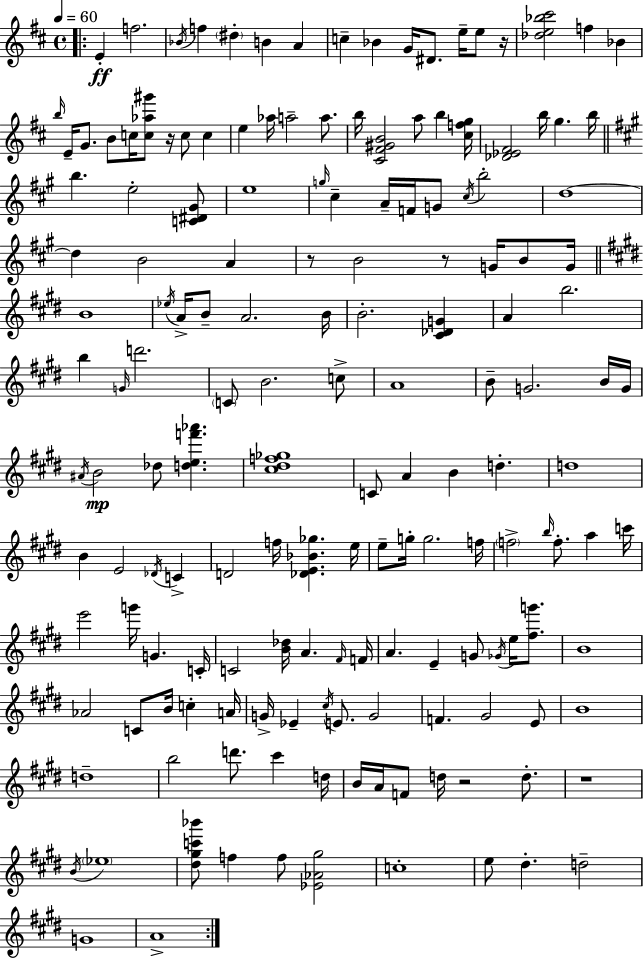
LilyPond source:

{
  \clef treble
  \time 4/4
  \defaultTimeSignature
  \key d \major
  \tempo 4 = 60
  \repeat volta 2 { \bar ".|:" e'4-.\ff f''2. | \acciaccatura { bes'16 } f''4 \parenthesize dis''4-. b'4 a'4 | c''4-- bes'4 g'16 dis'8. e''16-- e''8 r16 | <des'' e'' bes'' cis'''>2 f''4 bes'4 | \break \grace { b''16 } e'16-- g'8. b'8 c''16 <c'' aes'' gis'''>8 r16 c''8 c''4 | e''4 aes''16 a''2-- a''8. | b''16 <cis' fis' gis' b'>2 a''8 b''4 <cis'' f'' g''>16 | <des' ees' fis'>2 b''16 g''4. b''16 | \break \bar "||" \break \key a \major b''4. e''2-. <c' dis' gis'>8 | e''1 | \grace { g''16 } cis''4-- a'16-- f'16 g'8 \acciaccatura { cis''16 } b''2-. | d''1~ | \break d''4 b'2 a'4 | r8 b'2 r8 g'16 b'8 g'16 | \bar "||" \break \key e \major b'1 | \acciaccatura { ees''16 } a'16-> b'8-- a'2. b'16 | b'2.-. <cis' des' g'>4 | a'4 b''2. | \break b''4 \grace { g'16 } d'''2. | \parenthesize c'8 b'2. c''8-> | a'1 | b'8-- g'2. b'16 g'16 | \break \acciaccatura { ais'16 }\mp b'2 des''8 <d'' e'' f''' aes'''>4. | <cis'' dis'' f'' ges''>1 | c'8 a'4 b'4 d''4.-. | d''1 | \break b'4 e'2 \acciaccatura { des'16 } c'4-> | d'2 f''16 <des' e' bes' ges''>4. e''16 | e''8-- g''16-. g''2. f''16 | \parenthesize f''2-> \grace { b''16 } f''8.-. a''4 c'''16 | \break e'''2 g'''16 g'4. c'16-. | c'2 <b' des''>16 a'4. \grace { fis'16 } f'16 | a'4. e'4-- g'8 \acciaccatura { ges'16 } e''16 <fis'' g'''>8. | b'1 | \break aes'2 c'8 b'16 c''4-. a'16 | g'16-> ees'4-- \acciaccatura { cis''16 } e'8. g'2 | f'4. gis'2 e'8 | b'1 | \break d''1-- | b''2 d'''8. cis'''4 d''16 | b'16 a'16 f'8 d''16 r2 d''8.-. | r1 | \break \acciaccatura { b'16 } \parenthesize ees''1 | <dis'' gis'' c''' bes'''>8 f''4 f''8 <ees' aes' gis''>2 | c''1-. | e''8 dis''4.-. d''2-- | \break g'1 | a'1-> | }
}